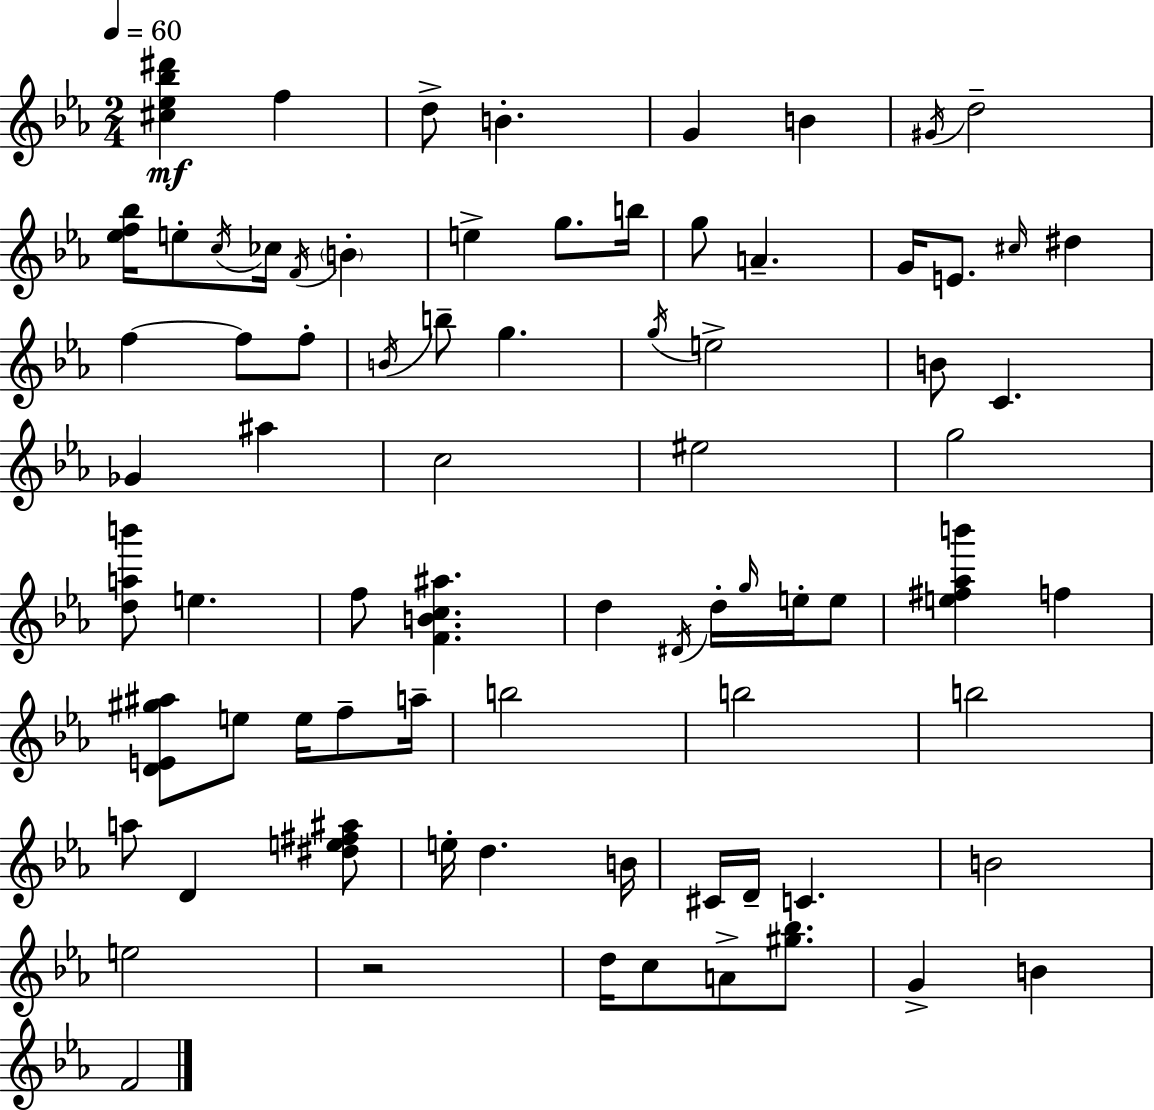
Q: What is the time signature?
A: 2/4